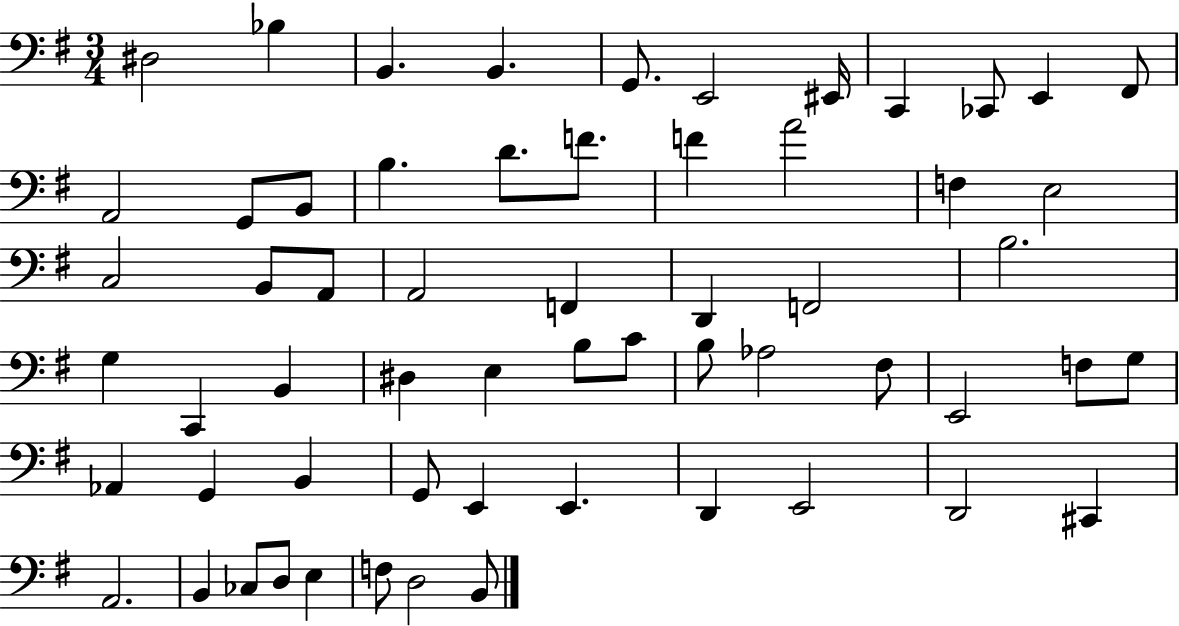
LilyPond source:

{
  \clef bass
  \numericTimeSignature
  \time 3/4
  \key g \major
  dis2 bes4 | b,4. b,4. | g,8. e,2 eis,16 | c,4 ces,8 e,4 fis,8 | \break a,2 g,8 b,8 | b4. d'8. f'8. | f'4 a'2 | f4 e2 | \break c2 b,8 a,8 | a,2 f,4 | d,4 f,2 | b2. | \break g4 c,4 b,4 | dis4 e4 b8 c'8 | b8 aes2 fis8 | e,2 f8 g8 | \break aes,4 g,4 b,4 | g,8 e,4 e,4. | d,4 e,2 | d,2 cis,4 | \break a,2. | b,4 ces8 d8 e4 | f8 d2 b,8 | \bar "|."
}